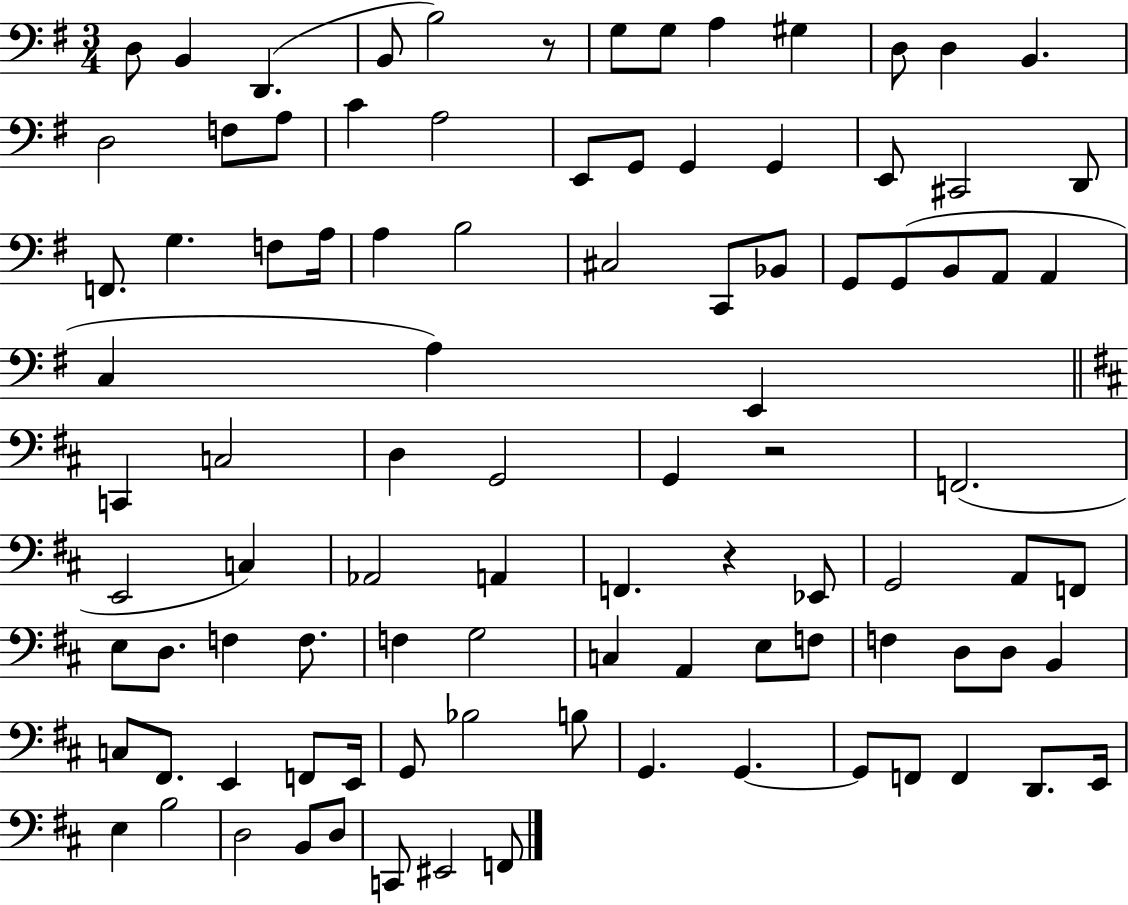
{
  \clef bass
  \numericTimeSignature
  \time 3/4
  \key g \major
  d8 b,4 d,4.( | b,8 b2) r8 | g8 g8 a4 gis4 | d8 d4 b,4. | \break d2 f8 a8 | c'4 a2 | e,8 g,8 g,4 g,4 | e,8 cis,2 d,8 | \break f,8. g4. f8 a16 | a4 b2 | cis2 c,8 bes,8 | g,8 g,8( b,8 a,8 a,4 | \break c4 a4) e,4 | \bar "||" \break \key d \major c,4 c2 | d4 g,2 | g,4 r2 | f,2.( | \break e,2 c4) | aes,2 a,4 | f,4. r4 ees,8 | g,2 a,8 f,8 | \break e8 d8. f4 f8. | f4 g2 | c4 a,4 e8 f8 | f4 d8 d8 b,4 | \break c8 fis,8. e,4 f,8 e,16 | g,8 bes2 b8 | g,4. g,4.~ | g,8 f,8 f,4 d,8. e,16 | \break e4 b2 | d2 b,8 d8 | c,8 eis,2 f,8 | \bar "|."
}